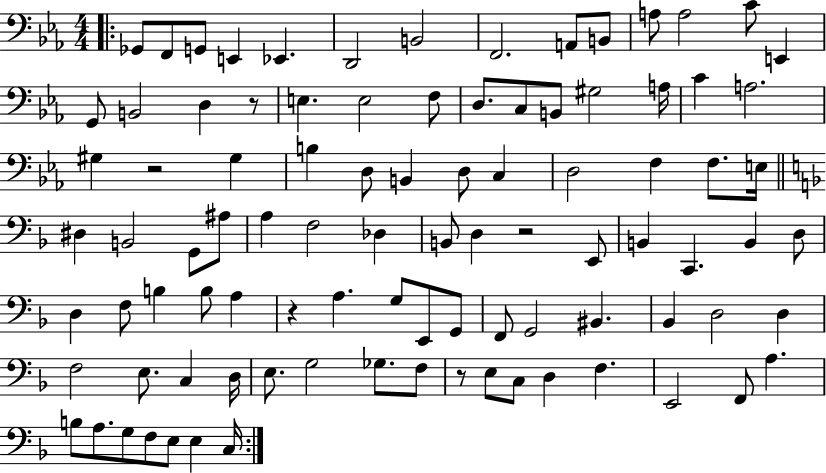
Gb2/e F2/e G2/e E2/q Eb2/q. D2/h B2/h F2/h. A2/e B2/e A3/e A3/h C4/e E2/q G2/e B2/h D3/q R/e E3/q. E3/h F3/e D3/e. C3/e B2/e G#3/h A3/s C4/q A3/h. G#3/q R/h G#3/q B3/q D3/e B2/q D3/e C3/q D3/h F3/q F3/e. E3/s D#3/q B2/h G2/e A#3/e A3/q F3/h Db3/q B2/e D3/q R/h E2/e B2/q C2/q. B2/q D3/e D3/q F3/e B3/q B3/e A3/q R/q A3/q. G3/e E2/e G2/e F2/e G2/h B#2/q. Bb2/q D3/h D3/q F3/h E3/e. C3/q D3/s E3/e. G3/h Gb3/e. F3/e R/e E3/e C3/e D3/q F3/q. E2/h F2/e A3/q. B3/e A3/e. G3/e F3/e E3/e E3/q C3/s